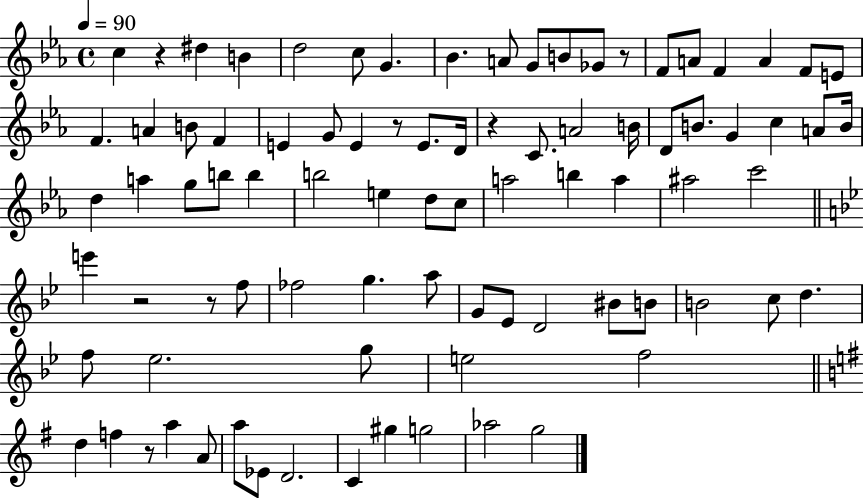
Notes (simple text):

C5/q R/q D#5/q B4/q D5/h C5/e G4/q. Bb4/q. A4/e G4/e B4/e Gb4/e R/e F4/e A4/e F4/q A4/q F4/e E4/e F4/q. A4/q B4/e F4/q E4/q G4/e E4/q R/e E4/e. D4/s R/q C4/e. A4/h B4/s D4/e B4/e. G4/q C5/q A4/e B4/s D5/q A5/q G5/e B5/e B5/q B5/h E5/q D5/e C5/e A5/h B5/q A5/q A#5/h C6/h E6/q R/h R/e F5/e Fb5/h G5/q. A5/e G4/e Eb4/e D4/h B#4/e B4/e B4/h C5/e D5/q. F5/e Eb5/h. G5/e E5/h F5/h D5/q F5/q R/e A5/q A4/e A5/e Eb4/e D4/h. C4/q G#5/q G5/h Ab5/h G5/h